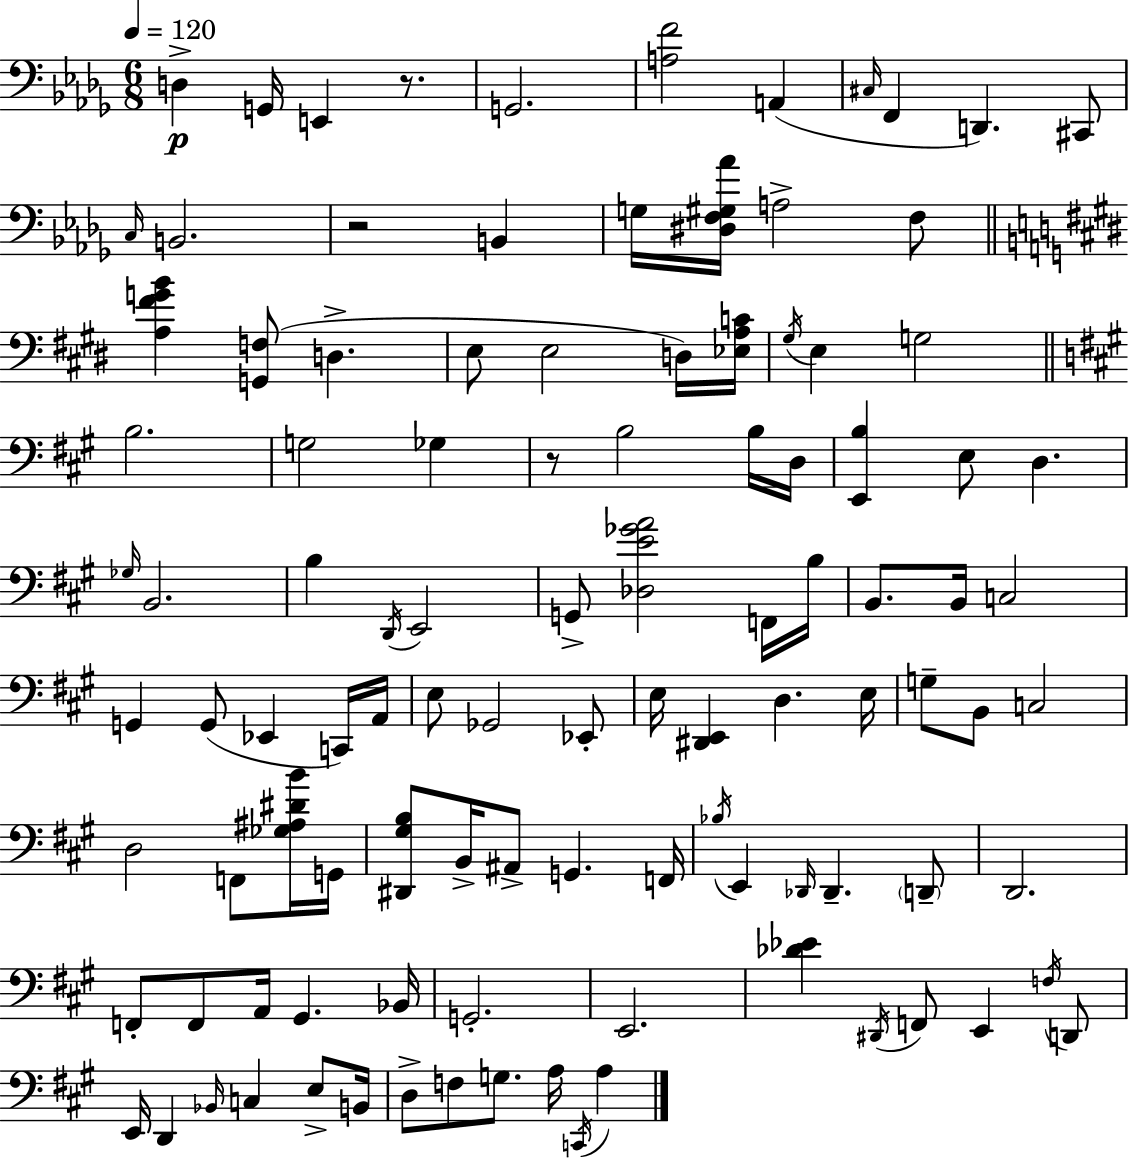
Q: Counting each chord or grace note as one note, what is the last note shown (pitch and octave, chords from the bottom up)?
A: A3